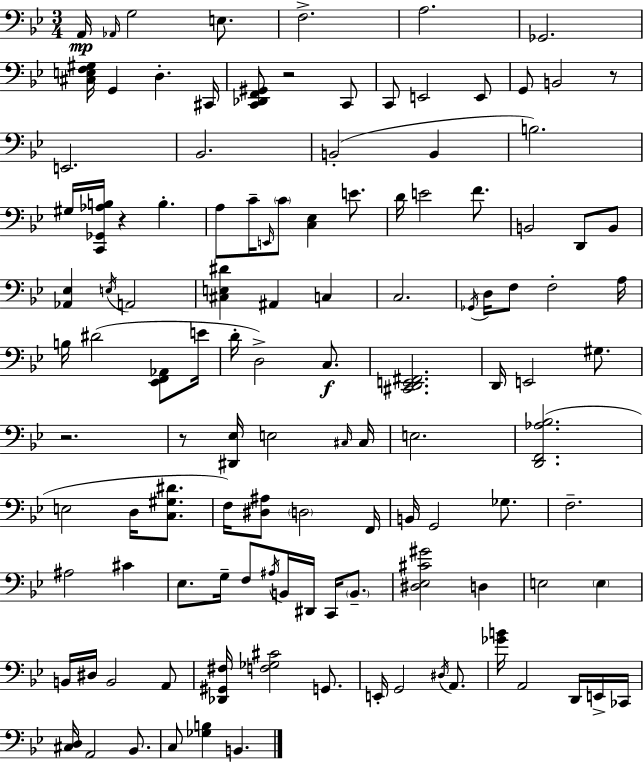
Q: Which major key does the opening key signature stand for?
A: Bb major